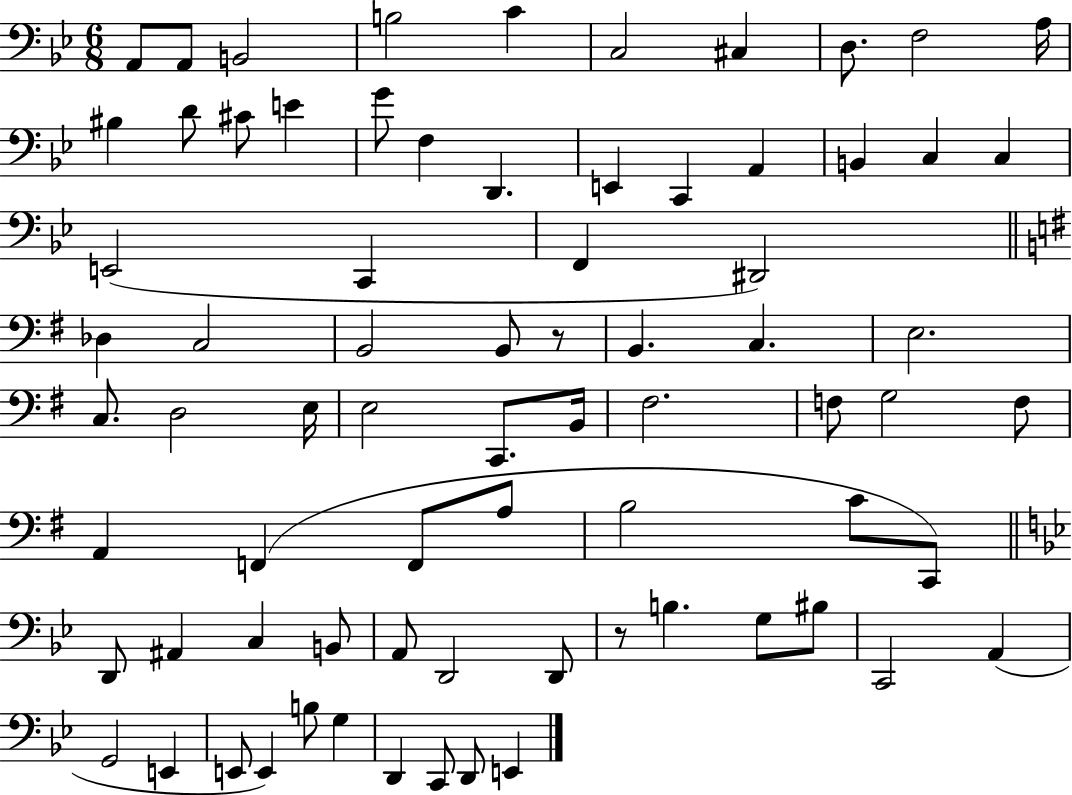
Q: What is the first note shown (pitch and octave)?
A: A2